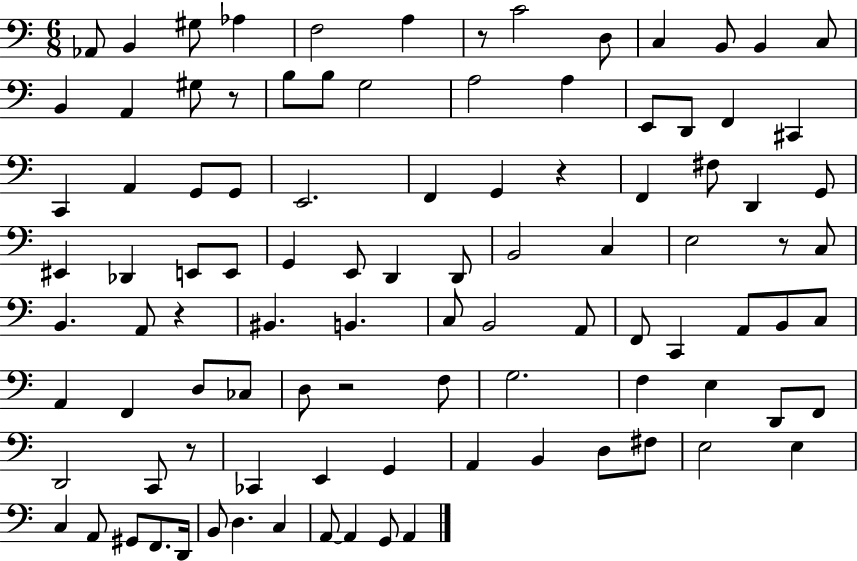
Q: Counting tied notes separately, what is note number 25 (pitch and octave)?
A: C2